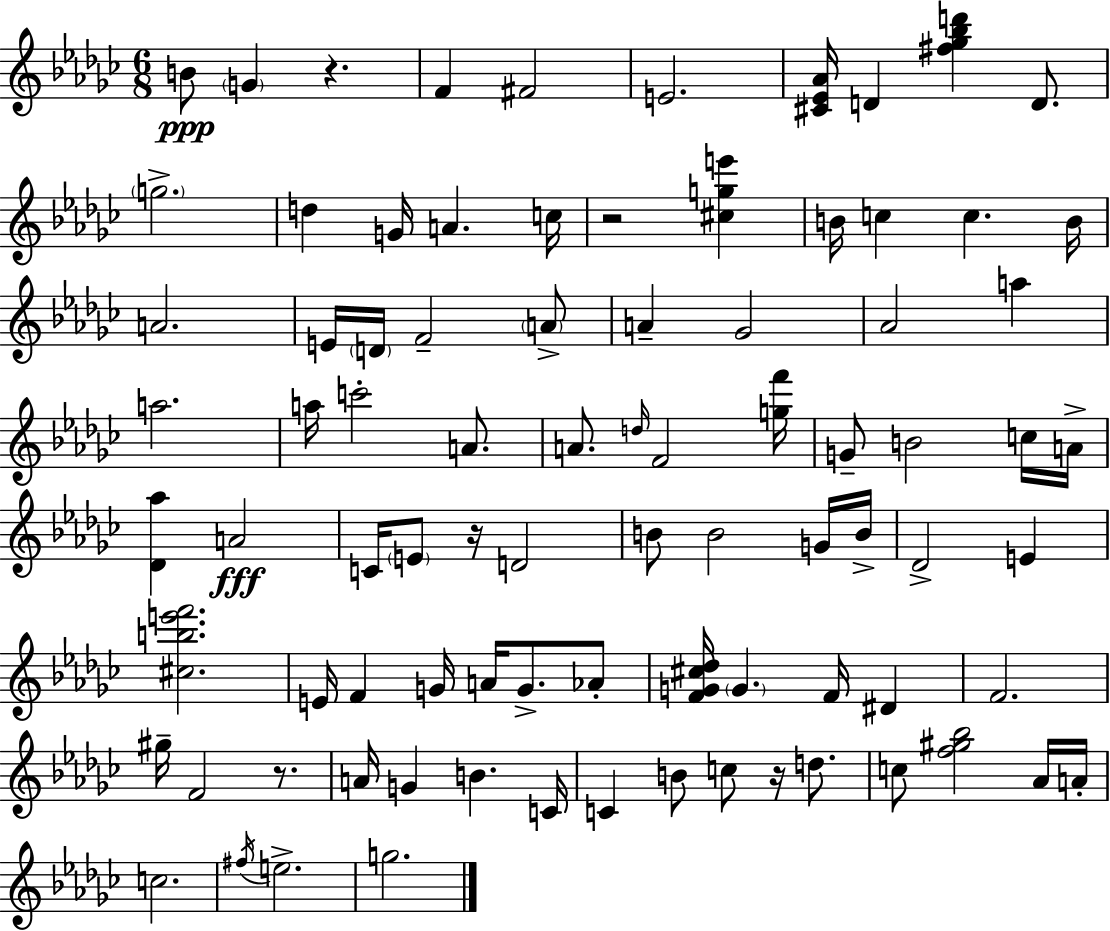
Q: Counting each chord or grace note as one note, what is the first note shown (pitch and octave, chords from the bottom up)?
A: B4